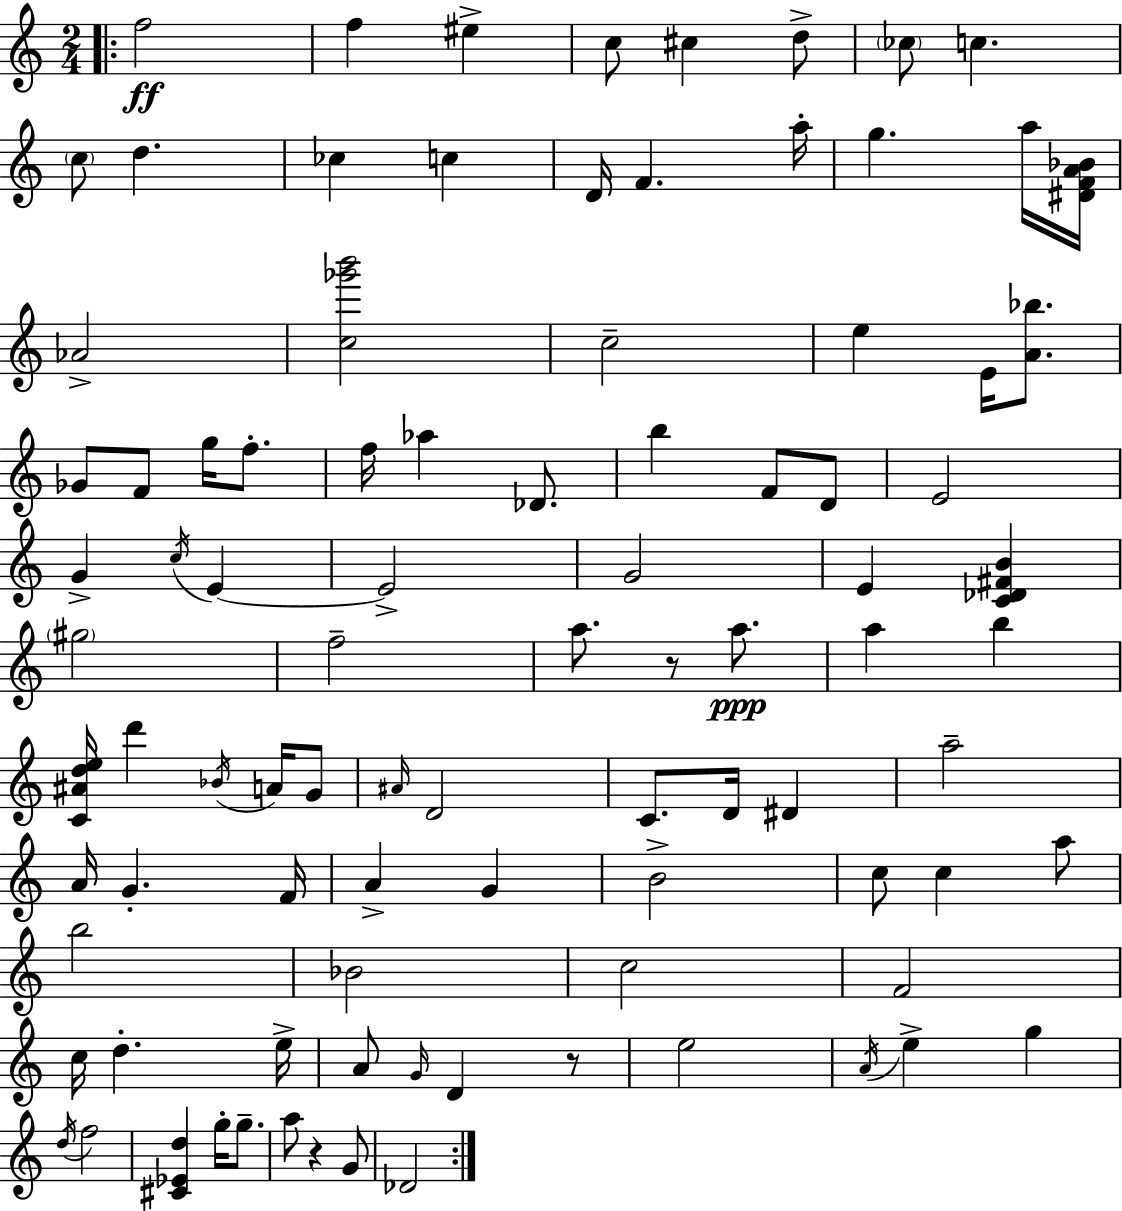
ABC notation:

X:1
T:
M:2/4
L:1/8
K:Am
|: !ff!f4 | f2 !accent!^e2 | c ^c2 !accent!d | _c =c3 |
c d3 | _c2 =c2 | D/2 F3 .a/2 | g3 a/2 [^DFA_B]/2 |
!accent!_A4 | [c_g'b']4 | !tenuto!c4 | e2 E/2 [A_b]3/2 |
_G F =g/2 .f3/2 | f/2 _a2 _D3/2 | b2 F D | E4 |
!accent!G2 {/c/2} E2- | !accent!E4 | G4 | E2 [C_D^FB]2 |
^g4 | !tenuto!f4 | a3/2 z !ppp!a3/2 | a2 b2 |
[C^Ade]/2 d'2 {/_B/2} =A/2 G | {^A/2} D4 | C3/2 D/2 ^D2 | !tenuto!a4 |
A/2 .G3 F/2 | !accent!A2 G2 | !accent!B4 | c c2 a |
b4 | _B4 | c4 | F4 |
c/2 .d3 !accent!e/2 | A {G/2} D2 z | e4 | {/A/2} !accent!e2 g2 |
{/d/2} f4 | [^C_Ed]2 .g/2 !tenuto!g3/2 | a z2 G | _D4 :|